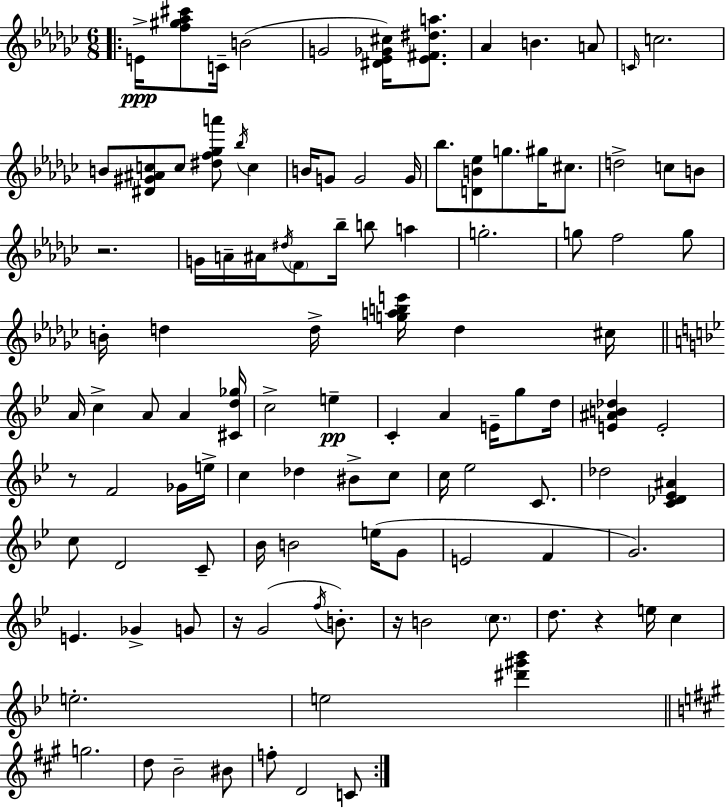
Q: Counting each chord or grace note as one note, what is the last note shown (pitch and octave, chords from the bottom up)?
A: C4